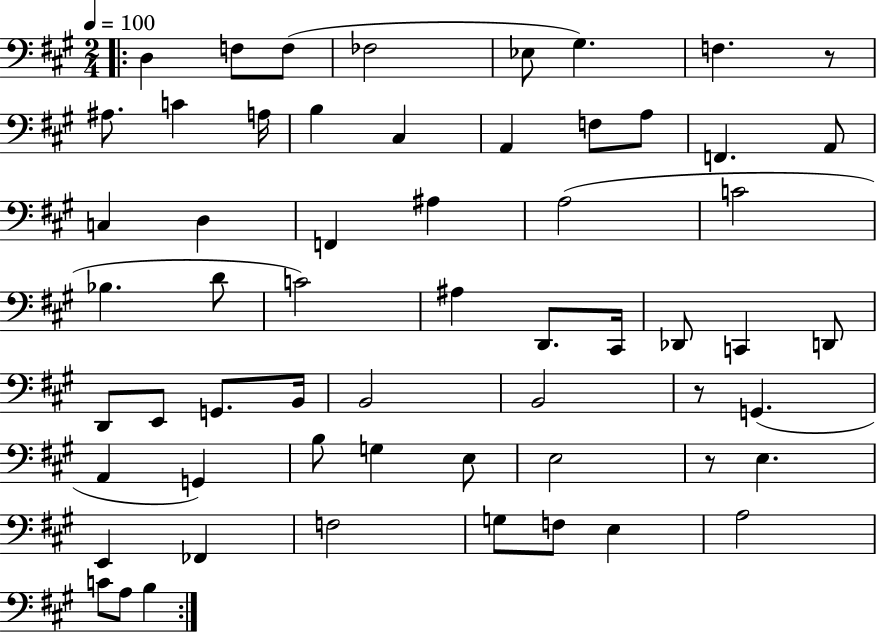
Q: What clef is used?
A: bass